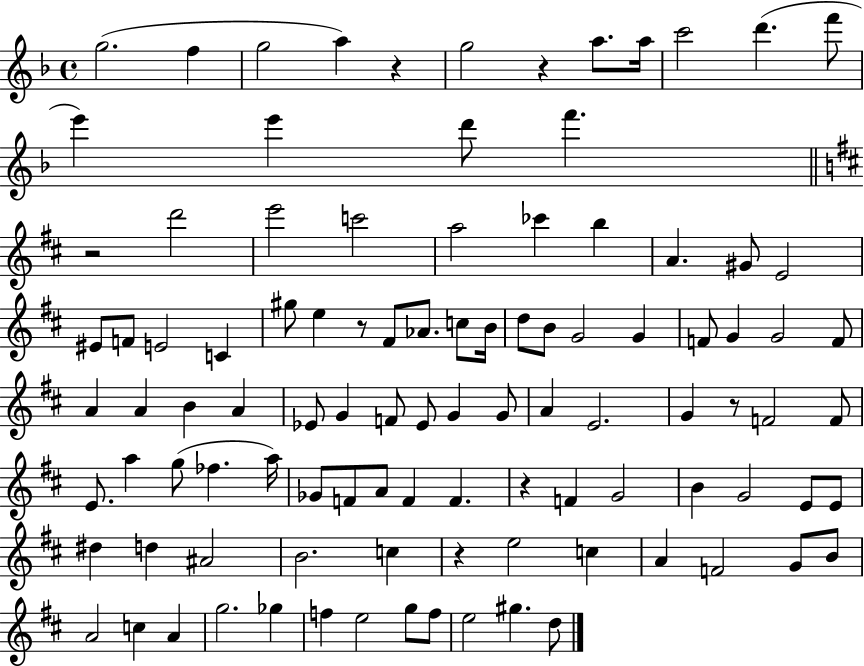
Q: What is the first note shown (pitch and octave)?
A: G5